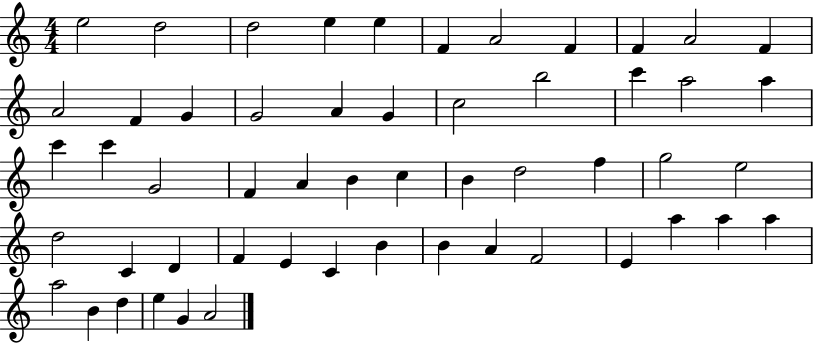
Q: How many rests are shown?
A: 0